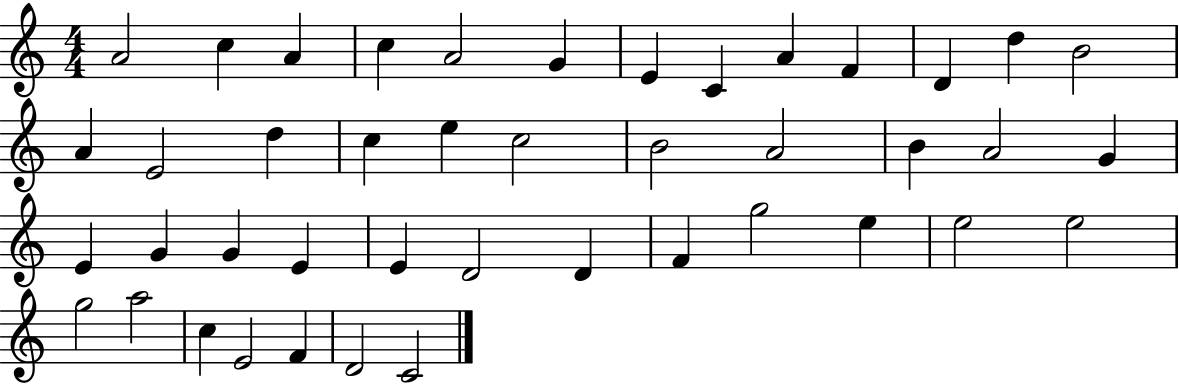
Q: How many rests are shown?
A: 0